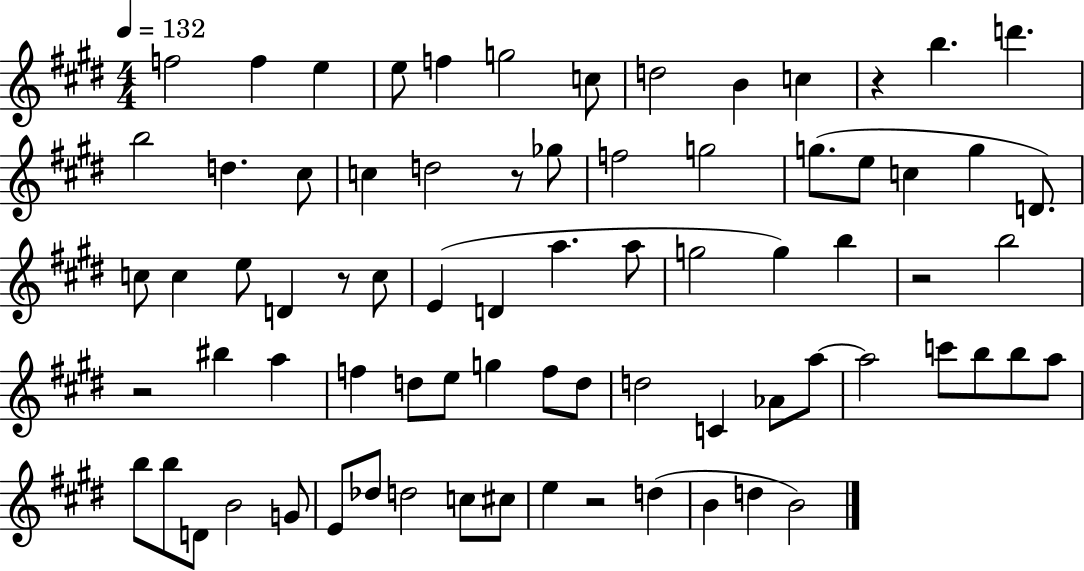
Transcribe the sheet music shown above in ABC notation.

X:1
T:
M:4/4
L:1/8
Q:1/4=132
K:E
=f4 =f2 e2 | e =f2 =g4 =c | =d4 B2 =c2 | z2 b3 =d'3 |
b4 =d3 c | =c2 =d4 z _g | =f4 =g4 | (=g3/2 e =c2 =g2 =D3/2) |
=c =c2 e =D2 z =c | (E2 =D2 a3 a | =g4 =g2) b2 | z4 b4 |
z4 ^b2 a2 | =f2 =d e =g2 =f =d | =d4 =C2 _A =a- | a4 =c' b b a |
b b =D B4 =G | E _d =d4 =c ^c | e2 z4 (=d2 | B2 =d2 B4) |]